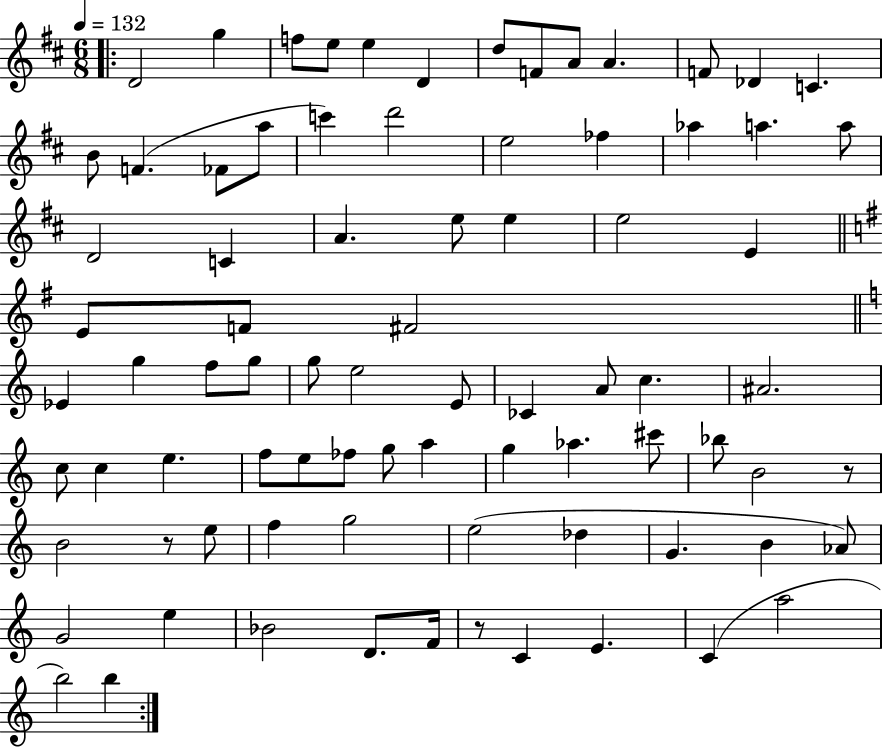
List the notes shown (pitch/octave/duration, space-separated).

D4/h G5/q F5/e E5/e E5/q D4/q D5/e F4/e A4/e A4/q. F4/e Db4/q C4/q. B4/e F4/q. Fb4/e A5/e C6/q D6/h E5/h Fb5/q Ab5/q A5/q. A5/e D4/h C4/q A4/q. E5/e E5/q E5/h E4/q E4/e F4/e F#4/h Eb4/q G5/q F5/e G5/e G5/e E5/h E4/e Cb4/q A4/e C5/q. A#4/h. C5/e C5/q E5/q. F5/e E5/e Fb5/e G5/e A5/q G5/q Ab5/q. C#6/e Bb5/e B4/h R/e B4/h R/e E5/e F5/q G5/h E5/h Db5/q G4/q. B4/q Ab4/e G4/h E5/q Bb4/h D4/e. F4/s R/e C4/q E4/q. C4/q A5/h B5/h B5/q